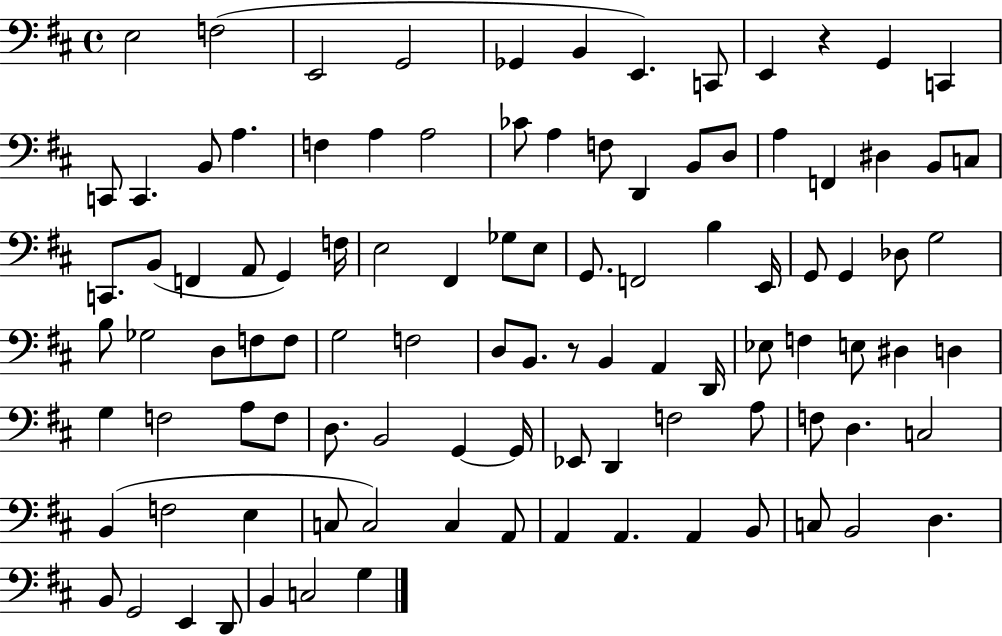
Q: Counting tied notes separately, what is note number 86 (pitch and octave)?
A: A2